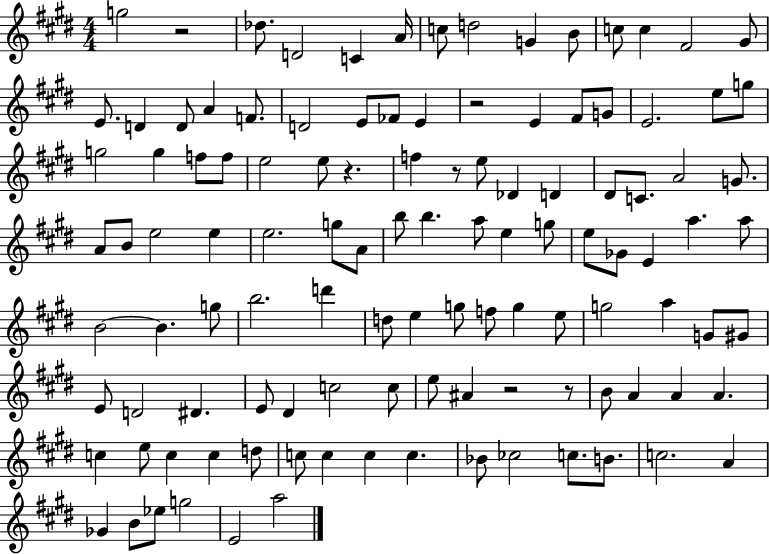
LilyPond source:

{
  \clef treble
  \numericTimeSignature
  \time 4/4
  \key e \major
  g''2 r2 | des''8. d'2 c'4 a'16 | c''8 d''2 g'4 b'8 | c''8 c''4 fis'2 gis'8 | \break e'8. d'4 d'8 a'4 f'8. | d'2 e'8 fes'8 e'4 | r2 e'4 fis'8 g'8 | e'2. e''8 g''8 | \break g''2 g''4 f''8 f''8 | e''2 e''8 r4. | f''4 r8 e''8 des'4 d'4 | dis'8 c'8. a'2 g'8. | \break a'8 b'8 e''2 e''4 | e''2. g''8 a'8 | b''8 b''4. a''8 e''4 g''8 | e''8 ges'8 e'4 a''4. a''8 | \break b'2~ b'4. g''8 | b''2. d'''4 | d''8 e''4 g''8 f''8 g''4 e''8 | g''2 a''4 g'8 gis'8 | \break e'8 d'2 dis'4. | e'8 dis'4 c''2 c''8 | e''8 ais'4 r2 r8 | b'8 a'4 a'4 a'4. | \break c''4 e''8 c''4 c''4 d''8 | c''8 c''4 c''4 c''4. | bes'8 ces''2 c''8. b'8. | c''2. a'4 | \break ges'4 b'8 ees''8 g''2 | e'2 a''2 | \bar "|."
}